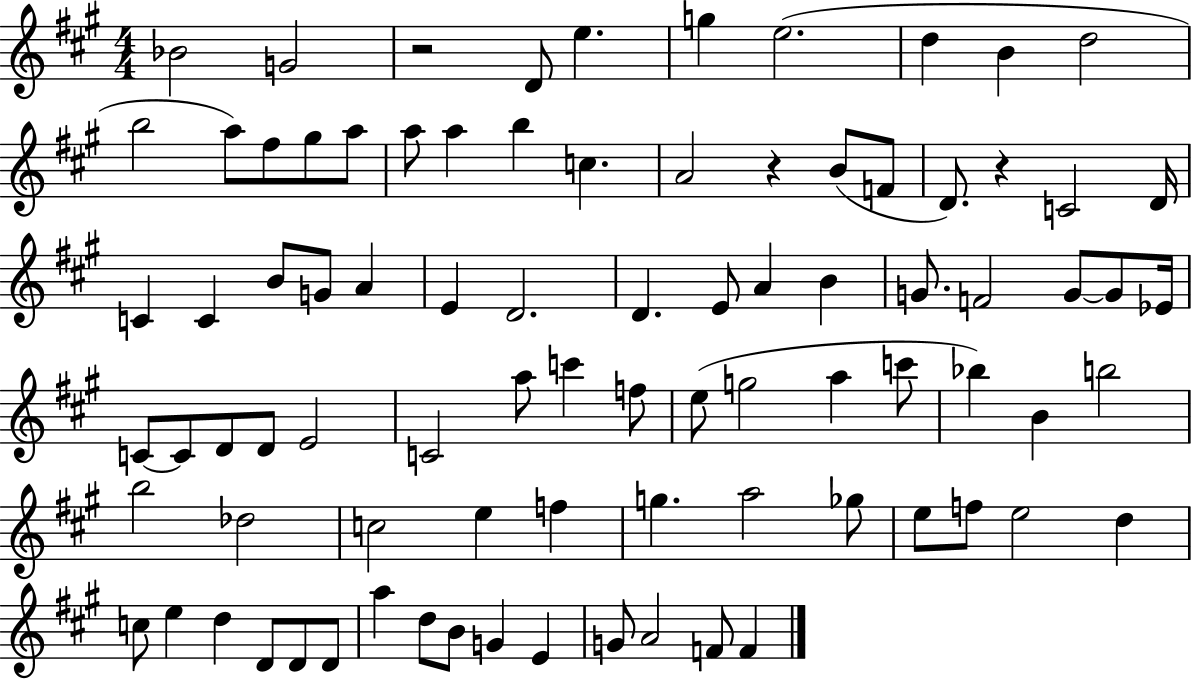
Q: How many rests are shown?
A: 3